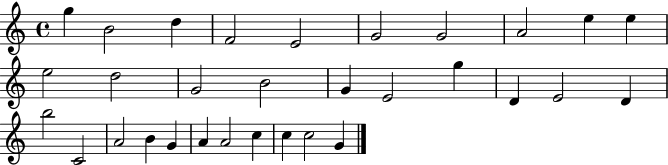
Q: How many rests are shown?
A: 0